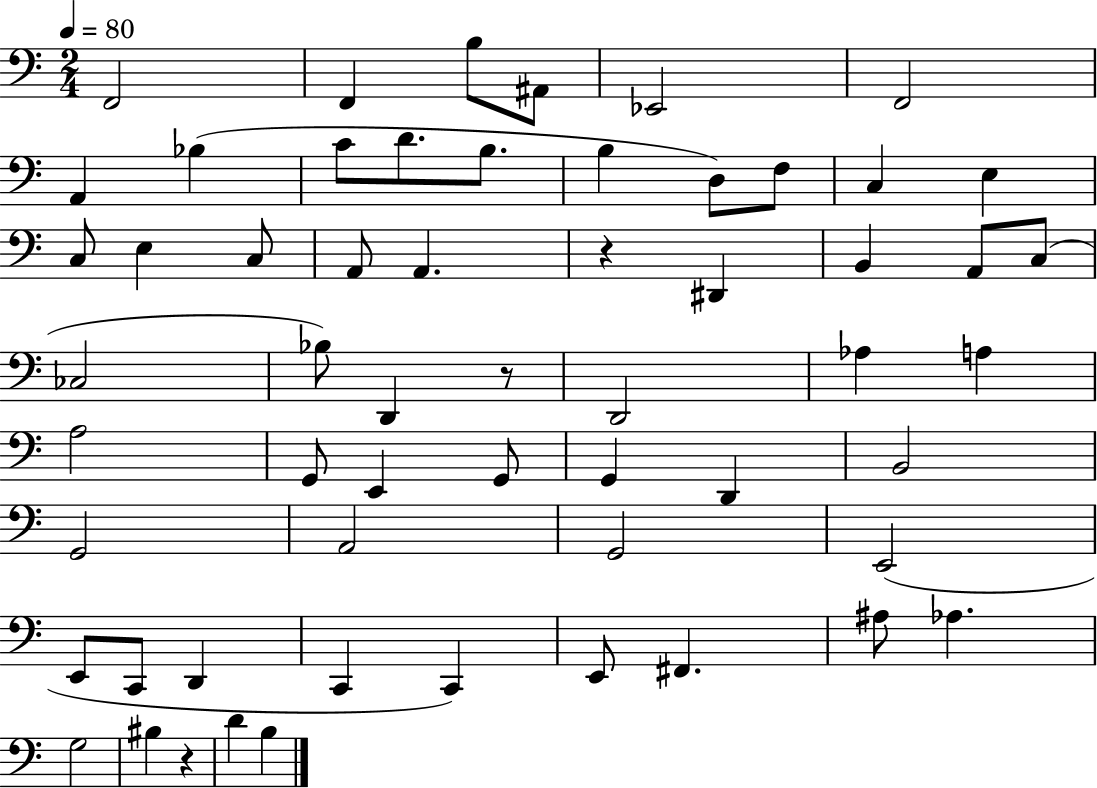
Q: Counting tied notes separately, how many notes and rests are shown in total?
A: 58